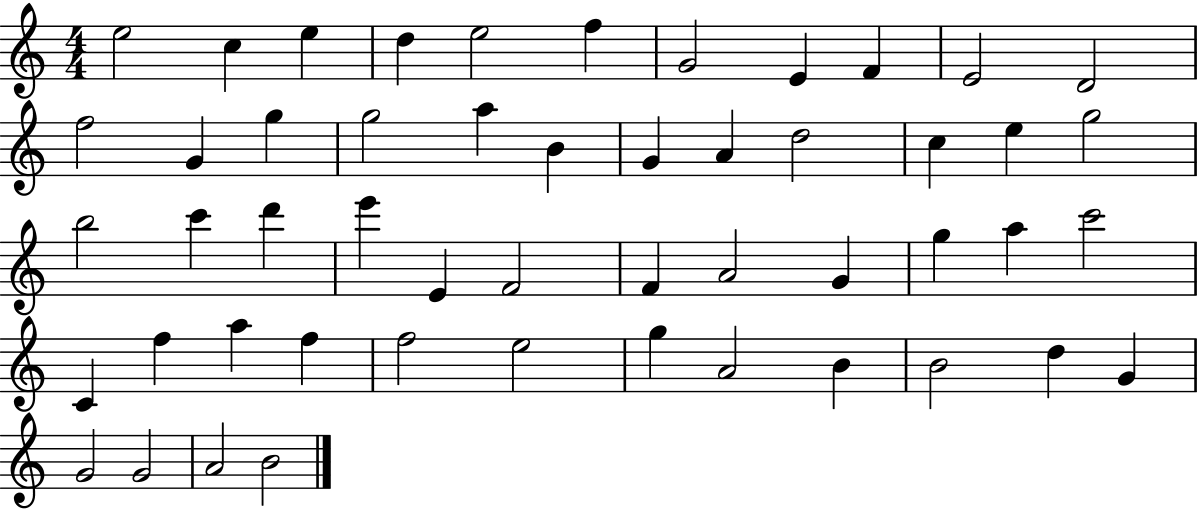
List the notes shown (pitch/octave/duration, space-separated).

E5/h C5/q E5/q D5/q E5/h F5/q G4/h E4/q F4/q E4/h D4/h F5/h G4/q G5/q G5/h A5/q B4/q G4/q A4/q D5/h C5/q E5/q G5/h B5/h C6/q D6/q E6/q E4/q F4/h F4/q A4/h G4/q G5/q A5/q C6/h C4/q F5/q A5/q F5/q F5/h E5/h G5/q A4/h B4/q B4/h D5/q G4/q G4/h G4/h A4/h B4/h